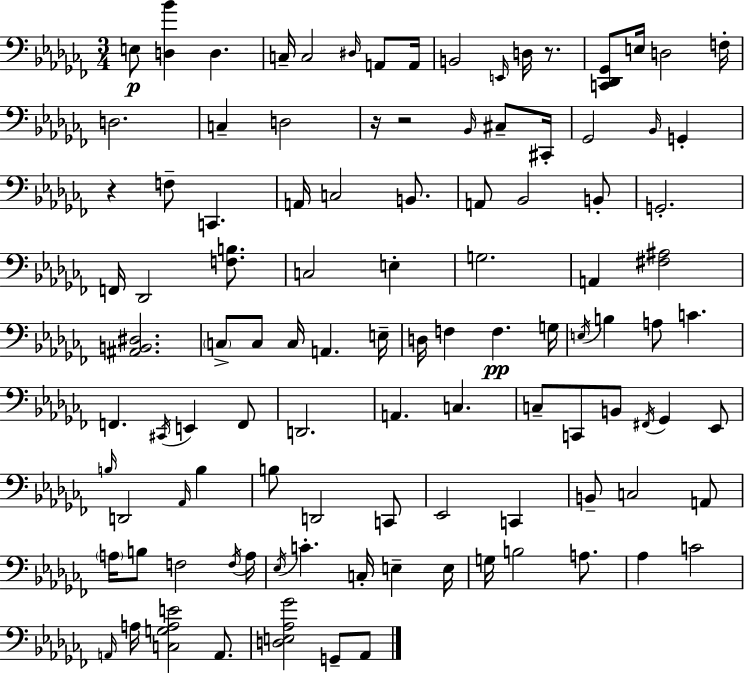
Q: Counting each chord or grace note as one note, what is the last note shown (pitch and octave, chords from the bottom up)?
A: Ab2